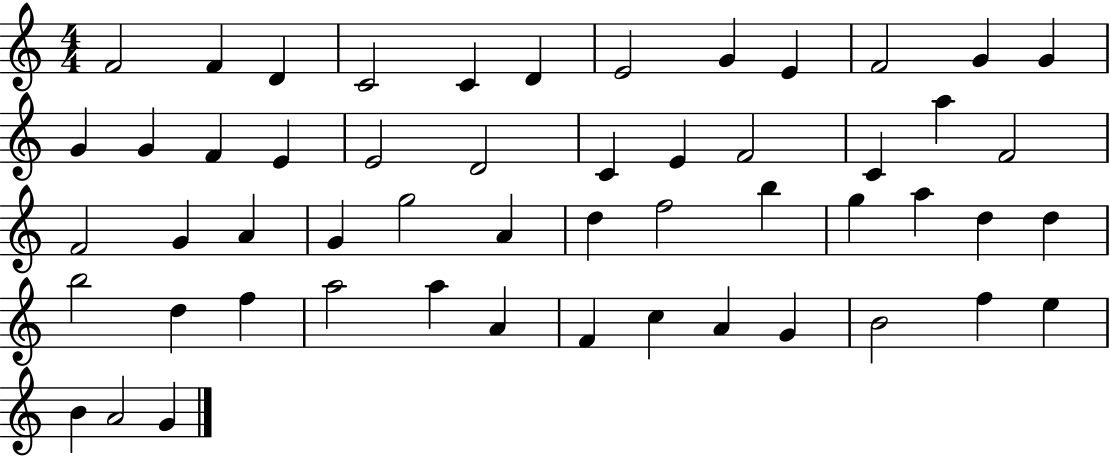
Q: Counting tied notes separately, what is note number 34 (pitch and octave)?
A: G5